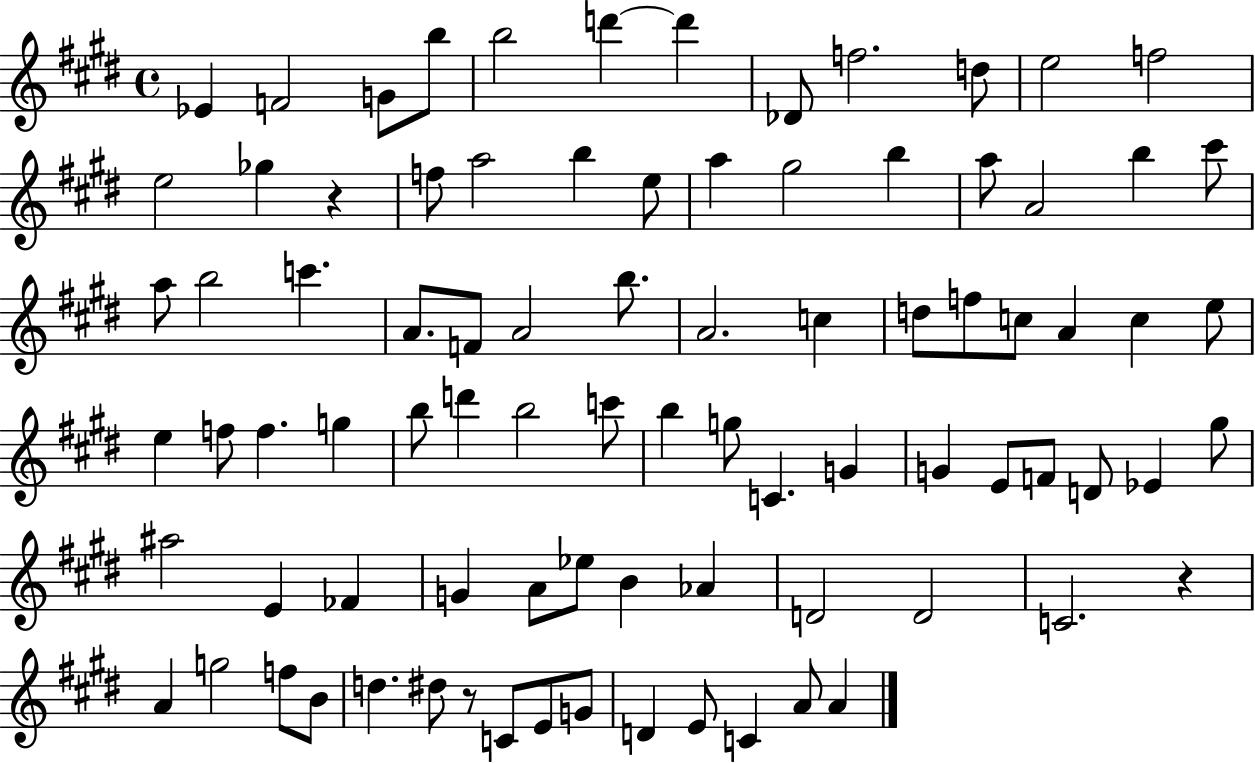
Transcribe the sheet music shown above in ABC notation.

X:1
T:
M:C
L:1/8
K:E
_E2 =F4 =G b | b4 =d'2- =d'2 | _D =f6 =d | e4 =f4 |
e4 _g2 z2 | =f a4 b2 e | a2 g4 b2 | a A4 b2 c' |
a b4 =c'3 | A3/2 =F A4 b3/2 | A6 =c2 | =d =f =c A2 =c2 e |
e2 =f =f3 =g2 | b =d'2 b4 =c' | b2 =g =C3 =G2 | =G2 E =F =D _E2 ^g |
^a4 E2 _F2 | =G2 A _e B2 _A2 | =D4 =D4 | =C6 z2 |
A2 =g4 =f B | =d3 ^d z =C E =G | =D2 E =C2 A A2 |]